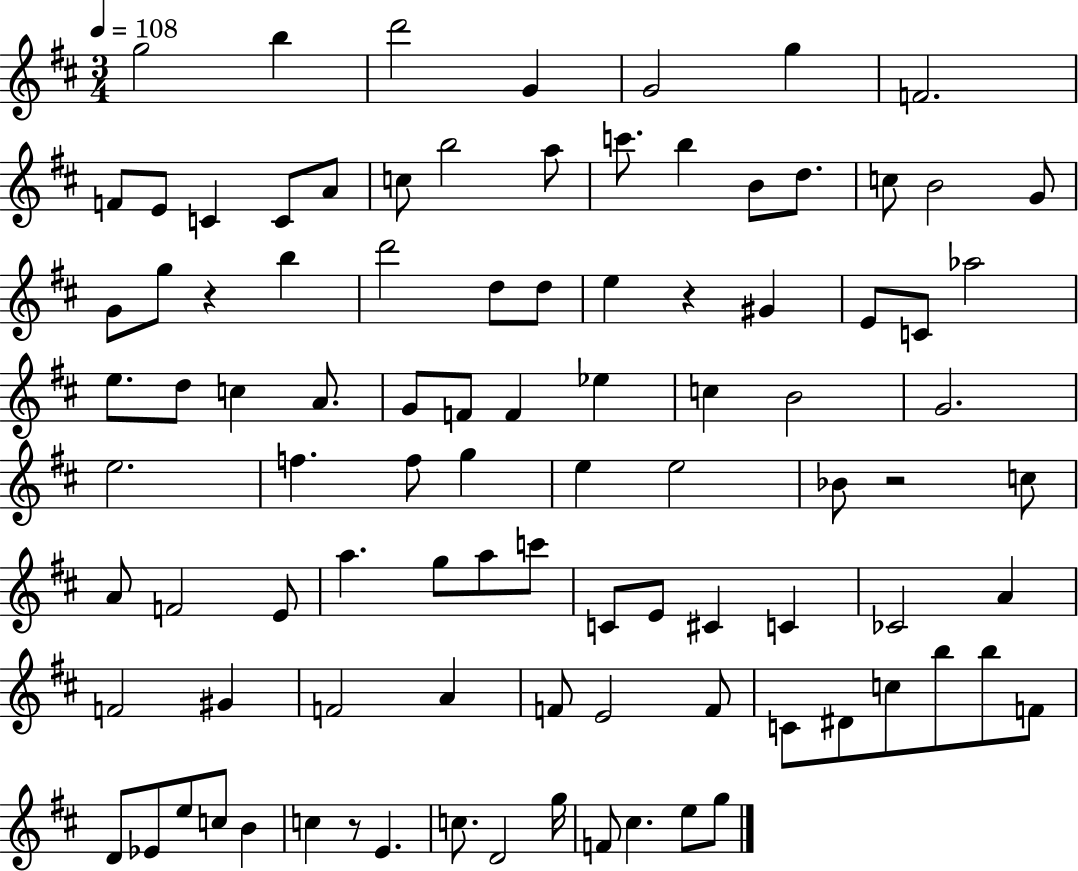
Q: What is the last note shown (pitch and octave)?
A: G5